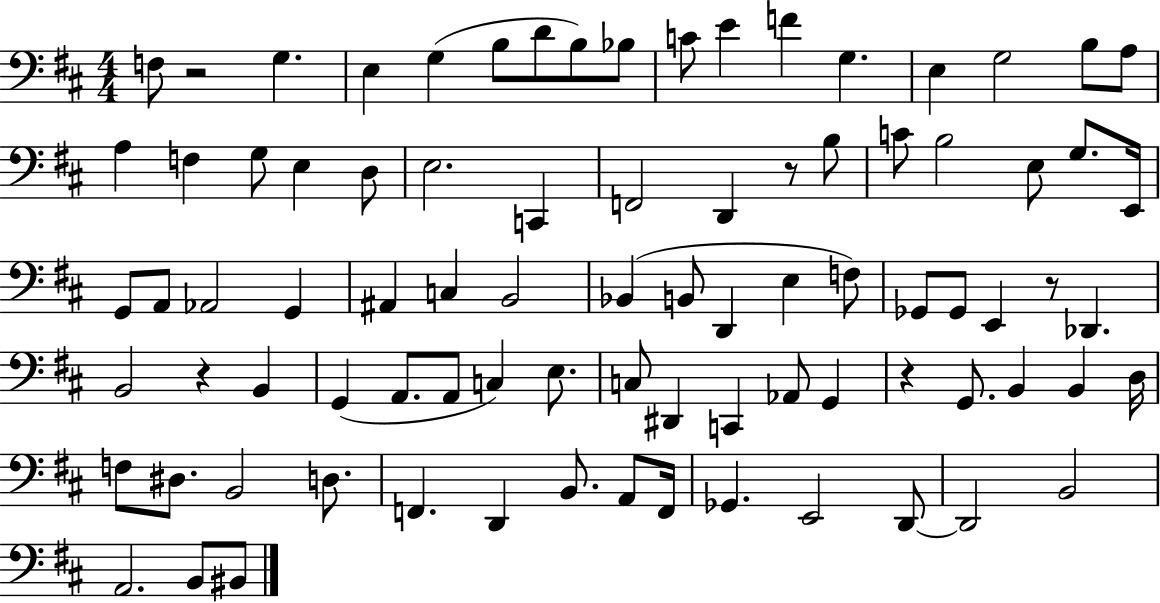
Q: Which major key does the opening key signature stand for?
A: D major